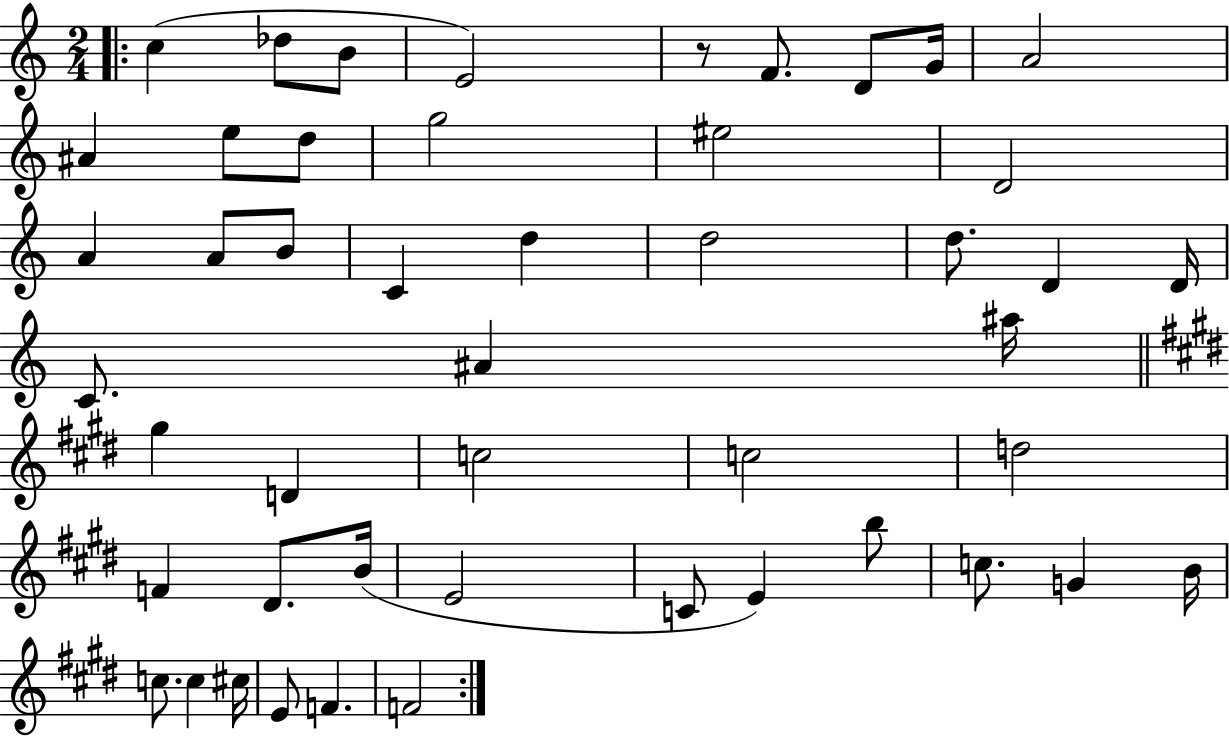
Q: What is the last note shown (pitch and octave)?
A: F4